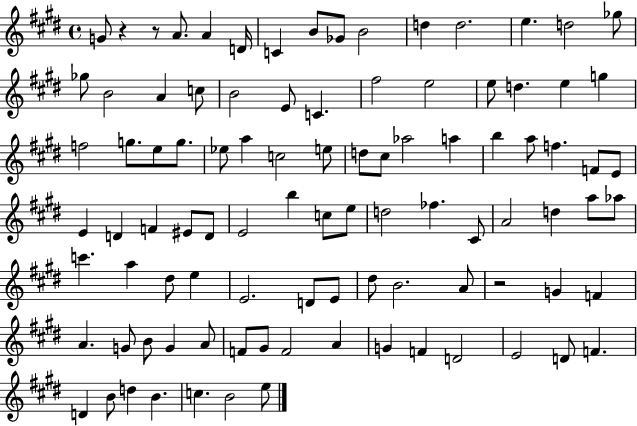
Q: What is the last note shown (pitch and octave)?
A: E5